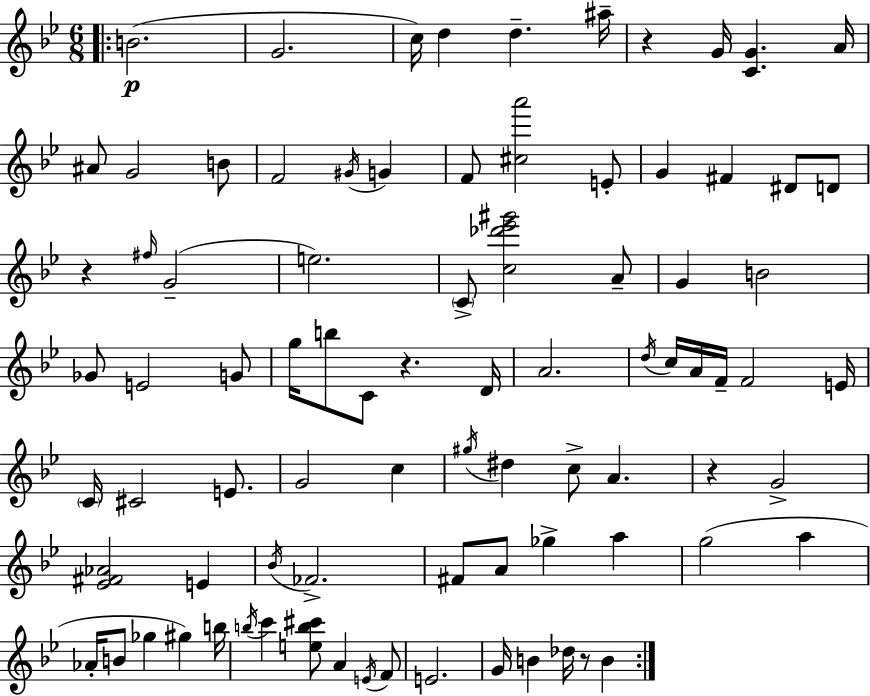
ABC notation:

X:1
T:
M:6/8
L:1/8
K:Bb
|: (!p!=B6 | G6 | c/2) d2 !tenuto!d3 !tenuto!^a/2 | z2 G/2 [CG]3 A/2 |
^A G4 =B | F4 {/^G/2} =G2 | F [^ca']4 .=E | G2 ^F2 ^D =D |
z2 {^f/2} (!tenuto!G4 | =e6) | !accent!C [c_d'e'^g']4 !tenuto!A | G2 =B4 |
_G =E4 =G | g/2 =b C z3 D/2 | A6 | {/d/2} c/2 A/2 !tenuto!F/2 F4 =E/2 |
C/2 ^C4 =E3/2 | G4 c2 | {/^g/2} ^d2 !accent!c A3 | z2 !accent!G4 |
[E^F_A]4 =E2 | {/B/2} !accent!_F6 | ^F A !accent!_g2 a2 | (g4 a2 |
._A/2 =B _g2 ^g2) =b/2 | {/=b/2} c'2 [=e=b^c'] A2 {/=E/2} F | =E6 | G/2 =B2 _d/2 z =B2 :|